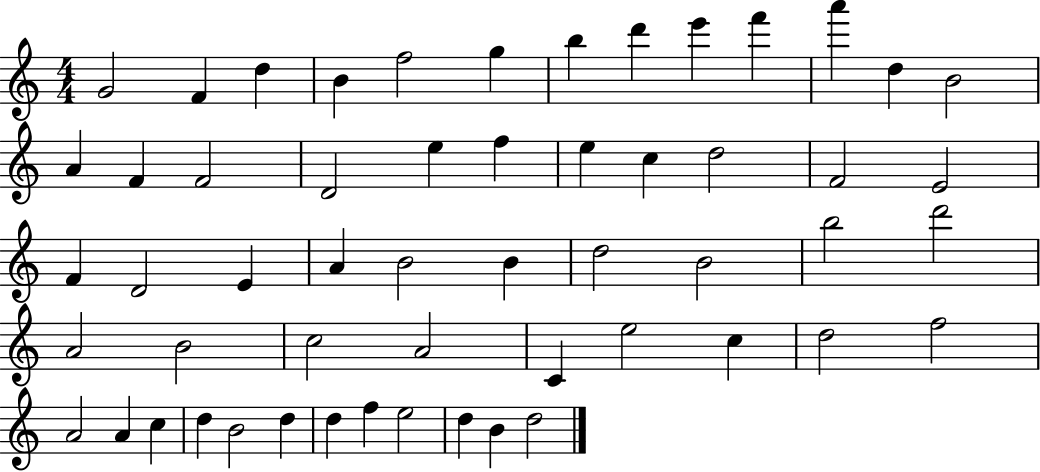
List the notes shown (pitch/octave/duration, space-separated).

G4/h F4/q D5/q B4/q F5/h G5/q B5/q D6/q E6/q F6/q A6/q D5/q B4/h A4/q F4/q F4/h D4/h E5/q F5/q E5/q C5/q D5/h F4/h E4/h F4/q D4/h E4/q A4/q B4/h B4/q D5/h B4/h B5/h D6/h A4/h B4/h C5/h A4/h C4/q E5/h C5/q D5/h F5/h A4/h A4/q C5/q D5/q B4/h D5/q D5/q F5/q E5/h D5/q B4/q D5/h